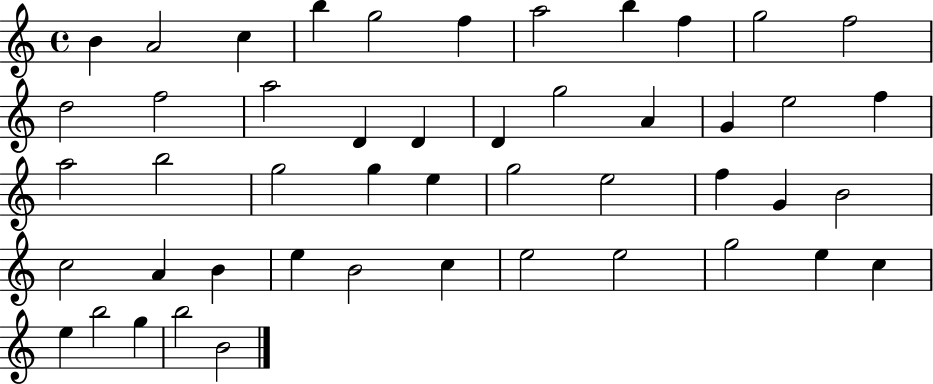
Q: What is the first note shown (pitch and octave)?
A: B4